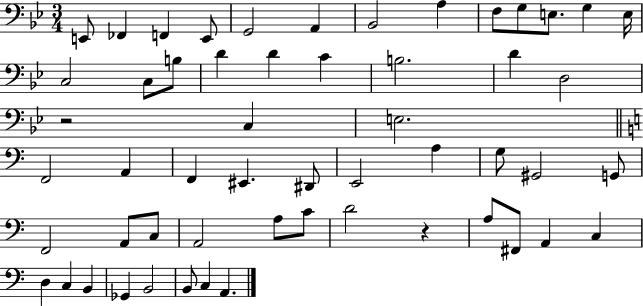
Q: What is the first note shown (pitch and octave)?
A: E2